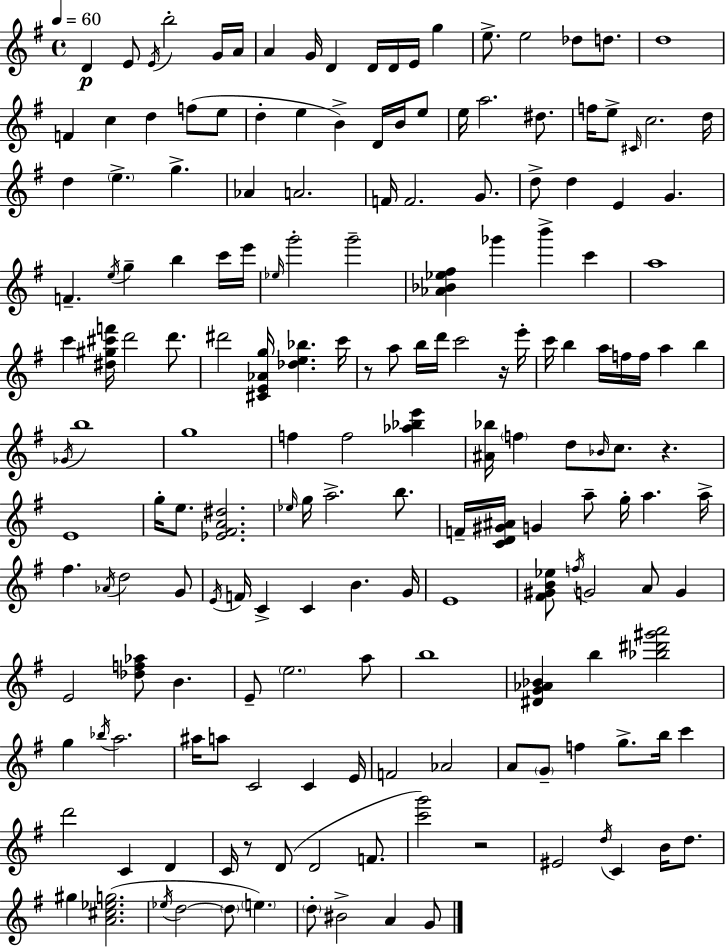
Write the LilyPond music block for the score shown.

{
  \clef treble
  \time 4/4
  \defaultTimeSignature
  \key e \minor
  \tempo 4 = 60
  d'4\p e'8 \acciaccatura { e'16 } b''2-. g'16 a'16 | a'4 g'16 d'4 d'16 d'16 e'16 g''4 | e''8.-> e''2 des''8 d''8. | d''1 | \break f'4 c''4 d''4 f''8( e''8 | d''4-. e''4 b'4->) d'16 b'16 e''8 | e''16 a''2. dis''8. | f''16 e''8-> \grace { cis'16 } c''2. d''16 | \break d''4 \parenthesize e''4.-> g''4.-> | aes'4 a'2. | f'16 f'2. g'8. | d''8-> d''4 e'4 g'4. | \break f'4.-- \acciaccatura { e''16 } g''4-- b''4 c'''16 e'''16 | \grace { ees''16 } g'''2-. g'''2-- | <aes' bes' ees'' fis''>4 ges'''4 b'''4-> c'''4 | a''1 | \break c'''4 <dis'' gis'' cis''' f'''>16 d'''2 d'''8. | dis'''2 <cis' e' aes' g''>16 <des'' e'' bes''>4. c'''16 | r8 a''8 b''16 d'''16 c'''2 r16 e'''16-. | c'''16 b''4 a''16 f''16 f''16 a''4 b''4 | \break \acciaccatura { ges'16 } b''1 | g''1 | f''4 f''2 <aes'' bes'' e'''>4 | <ais' bes''>16 \parenthesize f''4 d''8 \grace { bes'16 } c''8. r4. | \break e'1 | g''16-. e''8. <ees' fis' a' dis''>2. | \grace { ees''16 } g''16 a''2.-> b''8. | f'16-- <c' d' gis' ais'>16 g'4 a''8-- g''16-. a''4. a''16-> | \break fis''4. \acciaccatura { aes'16 } d''2 g'8 | \acciaccatura { e'16 } f'16 c'4-> c'4 b'4. g'16 | e'1 | <fis' gis' b' ees''>8 \acciaccatura { f''16 } g'2 a'8 g'4 | \break e'2 <des'' f'' aes''>8 b'4. | e'8-- \parenthesize e''2. a''8 | b''1 | <dis' g' aes' bes'>4 b''4 <bes'' dis''' gis''' a'''>2 | \break g''4 \acciaccatura { bes''16 } a''2. | ais''16 a''8 c'2 c'4 e'16 | f'2 aes'2 | a'8 \parenthesize g'8-- f''4 g''8.-> b''16 c'''4 | \break d'''2 c'4 d'4 | c'16 r8 d'8( d'2 f'8. | <c''' g'''>2) r2 | eis'2 \acciaccatura { d''16 } c'4 b'16 d''8. | \break gis''4 <a' cis'' ees'' g''>2.( | \acciaccatura { ees''16 } d''2~ \parenthesize d''8 \parenthesize e''4.) | \parenthesize d''8-. bis'2-> a'4 g'8 | \bar "|."
}